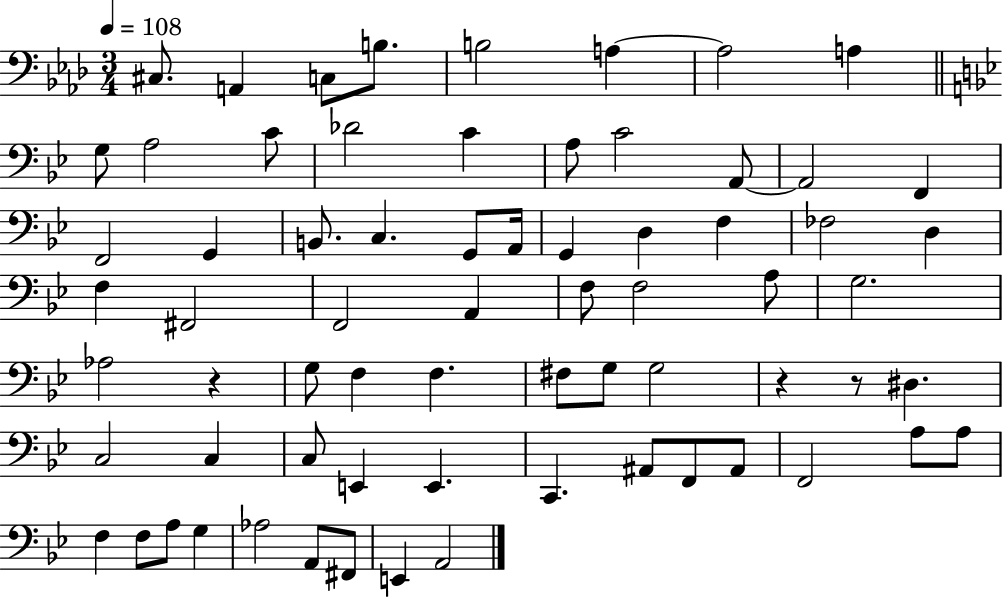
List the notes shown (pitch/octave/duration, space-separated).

C#3/e. A2/q C3/e B3/e. B3/h A3/q A3/h A3/q G3/e A3/h C4/e Db4/h C4/q A3/e C4/h A2/e A2/h F2/q F2/h G2/q B2/e. C3/q. G2/e A2/s G2/q D3/q F3/q Fb3/h D3/q F3/q F#2/h F2/h A2/q F3/e F3/h A3/e G3/h. Ab3/h R/q G3/e F3/q F3/q. F#3/e G3/e G3/h R/q R/e D#3/q. C3/h C3/q C3/e E2/q E2/q. C2/q. A#2/e F2/e A#2/e F2/h A3/e A3/e F3/q F3/e A3/e G3/q Ab3/h A2/e F#2/e E2/q A2/h